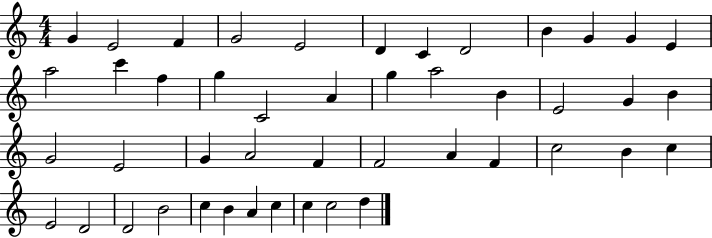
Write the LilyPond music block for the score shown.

{
  \clef treble
  \numericTimeSignature
  \time 4/4
  \key c \major
  g'4 e'2 f'4 | g'2 e'2 | d'4 c'4 d'2 | b'4 g'4 g'4 e'4 | \break a''2 c'''4 f''4 | g''4 c'2 a'4 | g''4 a''2 b'4 | e'2 g'4 b'4 | \break g'2 e'2 | g'4 a'2 f'4 | f'2 a'4 f'4 | c''2 b'4 c''4 | \break e'2 d'2 | d'2 b'2 | c''4 b'4 a'4 c''4 | c''4 c''2 d''4 | \break \bar "|."
}